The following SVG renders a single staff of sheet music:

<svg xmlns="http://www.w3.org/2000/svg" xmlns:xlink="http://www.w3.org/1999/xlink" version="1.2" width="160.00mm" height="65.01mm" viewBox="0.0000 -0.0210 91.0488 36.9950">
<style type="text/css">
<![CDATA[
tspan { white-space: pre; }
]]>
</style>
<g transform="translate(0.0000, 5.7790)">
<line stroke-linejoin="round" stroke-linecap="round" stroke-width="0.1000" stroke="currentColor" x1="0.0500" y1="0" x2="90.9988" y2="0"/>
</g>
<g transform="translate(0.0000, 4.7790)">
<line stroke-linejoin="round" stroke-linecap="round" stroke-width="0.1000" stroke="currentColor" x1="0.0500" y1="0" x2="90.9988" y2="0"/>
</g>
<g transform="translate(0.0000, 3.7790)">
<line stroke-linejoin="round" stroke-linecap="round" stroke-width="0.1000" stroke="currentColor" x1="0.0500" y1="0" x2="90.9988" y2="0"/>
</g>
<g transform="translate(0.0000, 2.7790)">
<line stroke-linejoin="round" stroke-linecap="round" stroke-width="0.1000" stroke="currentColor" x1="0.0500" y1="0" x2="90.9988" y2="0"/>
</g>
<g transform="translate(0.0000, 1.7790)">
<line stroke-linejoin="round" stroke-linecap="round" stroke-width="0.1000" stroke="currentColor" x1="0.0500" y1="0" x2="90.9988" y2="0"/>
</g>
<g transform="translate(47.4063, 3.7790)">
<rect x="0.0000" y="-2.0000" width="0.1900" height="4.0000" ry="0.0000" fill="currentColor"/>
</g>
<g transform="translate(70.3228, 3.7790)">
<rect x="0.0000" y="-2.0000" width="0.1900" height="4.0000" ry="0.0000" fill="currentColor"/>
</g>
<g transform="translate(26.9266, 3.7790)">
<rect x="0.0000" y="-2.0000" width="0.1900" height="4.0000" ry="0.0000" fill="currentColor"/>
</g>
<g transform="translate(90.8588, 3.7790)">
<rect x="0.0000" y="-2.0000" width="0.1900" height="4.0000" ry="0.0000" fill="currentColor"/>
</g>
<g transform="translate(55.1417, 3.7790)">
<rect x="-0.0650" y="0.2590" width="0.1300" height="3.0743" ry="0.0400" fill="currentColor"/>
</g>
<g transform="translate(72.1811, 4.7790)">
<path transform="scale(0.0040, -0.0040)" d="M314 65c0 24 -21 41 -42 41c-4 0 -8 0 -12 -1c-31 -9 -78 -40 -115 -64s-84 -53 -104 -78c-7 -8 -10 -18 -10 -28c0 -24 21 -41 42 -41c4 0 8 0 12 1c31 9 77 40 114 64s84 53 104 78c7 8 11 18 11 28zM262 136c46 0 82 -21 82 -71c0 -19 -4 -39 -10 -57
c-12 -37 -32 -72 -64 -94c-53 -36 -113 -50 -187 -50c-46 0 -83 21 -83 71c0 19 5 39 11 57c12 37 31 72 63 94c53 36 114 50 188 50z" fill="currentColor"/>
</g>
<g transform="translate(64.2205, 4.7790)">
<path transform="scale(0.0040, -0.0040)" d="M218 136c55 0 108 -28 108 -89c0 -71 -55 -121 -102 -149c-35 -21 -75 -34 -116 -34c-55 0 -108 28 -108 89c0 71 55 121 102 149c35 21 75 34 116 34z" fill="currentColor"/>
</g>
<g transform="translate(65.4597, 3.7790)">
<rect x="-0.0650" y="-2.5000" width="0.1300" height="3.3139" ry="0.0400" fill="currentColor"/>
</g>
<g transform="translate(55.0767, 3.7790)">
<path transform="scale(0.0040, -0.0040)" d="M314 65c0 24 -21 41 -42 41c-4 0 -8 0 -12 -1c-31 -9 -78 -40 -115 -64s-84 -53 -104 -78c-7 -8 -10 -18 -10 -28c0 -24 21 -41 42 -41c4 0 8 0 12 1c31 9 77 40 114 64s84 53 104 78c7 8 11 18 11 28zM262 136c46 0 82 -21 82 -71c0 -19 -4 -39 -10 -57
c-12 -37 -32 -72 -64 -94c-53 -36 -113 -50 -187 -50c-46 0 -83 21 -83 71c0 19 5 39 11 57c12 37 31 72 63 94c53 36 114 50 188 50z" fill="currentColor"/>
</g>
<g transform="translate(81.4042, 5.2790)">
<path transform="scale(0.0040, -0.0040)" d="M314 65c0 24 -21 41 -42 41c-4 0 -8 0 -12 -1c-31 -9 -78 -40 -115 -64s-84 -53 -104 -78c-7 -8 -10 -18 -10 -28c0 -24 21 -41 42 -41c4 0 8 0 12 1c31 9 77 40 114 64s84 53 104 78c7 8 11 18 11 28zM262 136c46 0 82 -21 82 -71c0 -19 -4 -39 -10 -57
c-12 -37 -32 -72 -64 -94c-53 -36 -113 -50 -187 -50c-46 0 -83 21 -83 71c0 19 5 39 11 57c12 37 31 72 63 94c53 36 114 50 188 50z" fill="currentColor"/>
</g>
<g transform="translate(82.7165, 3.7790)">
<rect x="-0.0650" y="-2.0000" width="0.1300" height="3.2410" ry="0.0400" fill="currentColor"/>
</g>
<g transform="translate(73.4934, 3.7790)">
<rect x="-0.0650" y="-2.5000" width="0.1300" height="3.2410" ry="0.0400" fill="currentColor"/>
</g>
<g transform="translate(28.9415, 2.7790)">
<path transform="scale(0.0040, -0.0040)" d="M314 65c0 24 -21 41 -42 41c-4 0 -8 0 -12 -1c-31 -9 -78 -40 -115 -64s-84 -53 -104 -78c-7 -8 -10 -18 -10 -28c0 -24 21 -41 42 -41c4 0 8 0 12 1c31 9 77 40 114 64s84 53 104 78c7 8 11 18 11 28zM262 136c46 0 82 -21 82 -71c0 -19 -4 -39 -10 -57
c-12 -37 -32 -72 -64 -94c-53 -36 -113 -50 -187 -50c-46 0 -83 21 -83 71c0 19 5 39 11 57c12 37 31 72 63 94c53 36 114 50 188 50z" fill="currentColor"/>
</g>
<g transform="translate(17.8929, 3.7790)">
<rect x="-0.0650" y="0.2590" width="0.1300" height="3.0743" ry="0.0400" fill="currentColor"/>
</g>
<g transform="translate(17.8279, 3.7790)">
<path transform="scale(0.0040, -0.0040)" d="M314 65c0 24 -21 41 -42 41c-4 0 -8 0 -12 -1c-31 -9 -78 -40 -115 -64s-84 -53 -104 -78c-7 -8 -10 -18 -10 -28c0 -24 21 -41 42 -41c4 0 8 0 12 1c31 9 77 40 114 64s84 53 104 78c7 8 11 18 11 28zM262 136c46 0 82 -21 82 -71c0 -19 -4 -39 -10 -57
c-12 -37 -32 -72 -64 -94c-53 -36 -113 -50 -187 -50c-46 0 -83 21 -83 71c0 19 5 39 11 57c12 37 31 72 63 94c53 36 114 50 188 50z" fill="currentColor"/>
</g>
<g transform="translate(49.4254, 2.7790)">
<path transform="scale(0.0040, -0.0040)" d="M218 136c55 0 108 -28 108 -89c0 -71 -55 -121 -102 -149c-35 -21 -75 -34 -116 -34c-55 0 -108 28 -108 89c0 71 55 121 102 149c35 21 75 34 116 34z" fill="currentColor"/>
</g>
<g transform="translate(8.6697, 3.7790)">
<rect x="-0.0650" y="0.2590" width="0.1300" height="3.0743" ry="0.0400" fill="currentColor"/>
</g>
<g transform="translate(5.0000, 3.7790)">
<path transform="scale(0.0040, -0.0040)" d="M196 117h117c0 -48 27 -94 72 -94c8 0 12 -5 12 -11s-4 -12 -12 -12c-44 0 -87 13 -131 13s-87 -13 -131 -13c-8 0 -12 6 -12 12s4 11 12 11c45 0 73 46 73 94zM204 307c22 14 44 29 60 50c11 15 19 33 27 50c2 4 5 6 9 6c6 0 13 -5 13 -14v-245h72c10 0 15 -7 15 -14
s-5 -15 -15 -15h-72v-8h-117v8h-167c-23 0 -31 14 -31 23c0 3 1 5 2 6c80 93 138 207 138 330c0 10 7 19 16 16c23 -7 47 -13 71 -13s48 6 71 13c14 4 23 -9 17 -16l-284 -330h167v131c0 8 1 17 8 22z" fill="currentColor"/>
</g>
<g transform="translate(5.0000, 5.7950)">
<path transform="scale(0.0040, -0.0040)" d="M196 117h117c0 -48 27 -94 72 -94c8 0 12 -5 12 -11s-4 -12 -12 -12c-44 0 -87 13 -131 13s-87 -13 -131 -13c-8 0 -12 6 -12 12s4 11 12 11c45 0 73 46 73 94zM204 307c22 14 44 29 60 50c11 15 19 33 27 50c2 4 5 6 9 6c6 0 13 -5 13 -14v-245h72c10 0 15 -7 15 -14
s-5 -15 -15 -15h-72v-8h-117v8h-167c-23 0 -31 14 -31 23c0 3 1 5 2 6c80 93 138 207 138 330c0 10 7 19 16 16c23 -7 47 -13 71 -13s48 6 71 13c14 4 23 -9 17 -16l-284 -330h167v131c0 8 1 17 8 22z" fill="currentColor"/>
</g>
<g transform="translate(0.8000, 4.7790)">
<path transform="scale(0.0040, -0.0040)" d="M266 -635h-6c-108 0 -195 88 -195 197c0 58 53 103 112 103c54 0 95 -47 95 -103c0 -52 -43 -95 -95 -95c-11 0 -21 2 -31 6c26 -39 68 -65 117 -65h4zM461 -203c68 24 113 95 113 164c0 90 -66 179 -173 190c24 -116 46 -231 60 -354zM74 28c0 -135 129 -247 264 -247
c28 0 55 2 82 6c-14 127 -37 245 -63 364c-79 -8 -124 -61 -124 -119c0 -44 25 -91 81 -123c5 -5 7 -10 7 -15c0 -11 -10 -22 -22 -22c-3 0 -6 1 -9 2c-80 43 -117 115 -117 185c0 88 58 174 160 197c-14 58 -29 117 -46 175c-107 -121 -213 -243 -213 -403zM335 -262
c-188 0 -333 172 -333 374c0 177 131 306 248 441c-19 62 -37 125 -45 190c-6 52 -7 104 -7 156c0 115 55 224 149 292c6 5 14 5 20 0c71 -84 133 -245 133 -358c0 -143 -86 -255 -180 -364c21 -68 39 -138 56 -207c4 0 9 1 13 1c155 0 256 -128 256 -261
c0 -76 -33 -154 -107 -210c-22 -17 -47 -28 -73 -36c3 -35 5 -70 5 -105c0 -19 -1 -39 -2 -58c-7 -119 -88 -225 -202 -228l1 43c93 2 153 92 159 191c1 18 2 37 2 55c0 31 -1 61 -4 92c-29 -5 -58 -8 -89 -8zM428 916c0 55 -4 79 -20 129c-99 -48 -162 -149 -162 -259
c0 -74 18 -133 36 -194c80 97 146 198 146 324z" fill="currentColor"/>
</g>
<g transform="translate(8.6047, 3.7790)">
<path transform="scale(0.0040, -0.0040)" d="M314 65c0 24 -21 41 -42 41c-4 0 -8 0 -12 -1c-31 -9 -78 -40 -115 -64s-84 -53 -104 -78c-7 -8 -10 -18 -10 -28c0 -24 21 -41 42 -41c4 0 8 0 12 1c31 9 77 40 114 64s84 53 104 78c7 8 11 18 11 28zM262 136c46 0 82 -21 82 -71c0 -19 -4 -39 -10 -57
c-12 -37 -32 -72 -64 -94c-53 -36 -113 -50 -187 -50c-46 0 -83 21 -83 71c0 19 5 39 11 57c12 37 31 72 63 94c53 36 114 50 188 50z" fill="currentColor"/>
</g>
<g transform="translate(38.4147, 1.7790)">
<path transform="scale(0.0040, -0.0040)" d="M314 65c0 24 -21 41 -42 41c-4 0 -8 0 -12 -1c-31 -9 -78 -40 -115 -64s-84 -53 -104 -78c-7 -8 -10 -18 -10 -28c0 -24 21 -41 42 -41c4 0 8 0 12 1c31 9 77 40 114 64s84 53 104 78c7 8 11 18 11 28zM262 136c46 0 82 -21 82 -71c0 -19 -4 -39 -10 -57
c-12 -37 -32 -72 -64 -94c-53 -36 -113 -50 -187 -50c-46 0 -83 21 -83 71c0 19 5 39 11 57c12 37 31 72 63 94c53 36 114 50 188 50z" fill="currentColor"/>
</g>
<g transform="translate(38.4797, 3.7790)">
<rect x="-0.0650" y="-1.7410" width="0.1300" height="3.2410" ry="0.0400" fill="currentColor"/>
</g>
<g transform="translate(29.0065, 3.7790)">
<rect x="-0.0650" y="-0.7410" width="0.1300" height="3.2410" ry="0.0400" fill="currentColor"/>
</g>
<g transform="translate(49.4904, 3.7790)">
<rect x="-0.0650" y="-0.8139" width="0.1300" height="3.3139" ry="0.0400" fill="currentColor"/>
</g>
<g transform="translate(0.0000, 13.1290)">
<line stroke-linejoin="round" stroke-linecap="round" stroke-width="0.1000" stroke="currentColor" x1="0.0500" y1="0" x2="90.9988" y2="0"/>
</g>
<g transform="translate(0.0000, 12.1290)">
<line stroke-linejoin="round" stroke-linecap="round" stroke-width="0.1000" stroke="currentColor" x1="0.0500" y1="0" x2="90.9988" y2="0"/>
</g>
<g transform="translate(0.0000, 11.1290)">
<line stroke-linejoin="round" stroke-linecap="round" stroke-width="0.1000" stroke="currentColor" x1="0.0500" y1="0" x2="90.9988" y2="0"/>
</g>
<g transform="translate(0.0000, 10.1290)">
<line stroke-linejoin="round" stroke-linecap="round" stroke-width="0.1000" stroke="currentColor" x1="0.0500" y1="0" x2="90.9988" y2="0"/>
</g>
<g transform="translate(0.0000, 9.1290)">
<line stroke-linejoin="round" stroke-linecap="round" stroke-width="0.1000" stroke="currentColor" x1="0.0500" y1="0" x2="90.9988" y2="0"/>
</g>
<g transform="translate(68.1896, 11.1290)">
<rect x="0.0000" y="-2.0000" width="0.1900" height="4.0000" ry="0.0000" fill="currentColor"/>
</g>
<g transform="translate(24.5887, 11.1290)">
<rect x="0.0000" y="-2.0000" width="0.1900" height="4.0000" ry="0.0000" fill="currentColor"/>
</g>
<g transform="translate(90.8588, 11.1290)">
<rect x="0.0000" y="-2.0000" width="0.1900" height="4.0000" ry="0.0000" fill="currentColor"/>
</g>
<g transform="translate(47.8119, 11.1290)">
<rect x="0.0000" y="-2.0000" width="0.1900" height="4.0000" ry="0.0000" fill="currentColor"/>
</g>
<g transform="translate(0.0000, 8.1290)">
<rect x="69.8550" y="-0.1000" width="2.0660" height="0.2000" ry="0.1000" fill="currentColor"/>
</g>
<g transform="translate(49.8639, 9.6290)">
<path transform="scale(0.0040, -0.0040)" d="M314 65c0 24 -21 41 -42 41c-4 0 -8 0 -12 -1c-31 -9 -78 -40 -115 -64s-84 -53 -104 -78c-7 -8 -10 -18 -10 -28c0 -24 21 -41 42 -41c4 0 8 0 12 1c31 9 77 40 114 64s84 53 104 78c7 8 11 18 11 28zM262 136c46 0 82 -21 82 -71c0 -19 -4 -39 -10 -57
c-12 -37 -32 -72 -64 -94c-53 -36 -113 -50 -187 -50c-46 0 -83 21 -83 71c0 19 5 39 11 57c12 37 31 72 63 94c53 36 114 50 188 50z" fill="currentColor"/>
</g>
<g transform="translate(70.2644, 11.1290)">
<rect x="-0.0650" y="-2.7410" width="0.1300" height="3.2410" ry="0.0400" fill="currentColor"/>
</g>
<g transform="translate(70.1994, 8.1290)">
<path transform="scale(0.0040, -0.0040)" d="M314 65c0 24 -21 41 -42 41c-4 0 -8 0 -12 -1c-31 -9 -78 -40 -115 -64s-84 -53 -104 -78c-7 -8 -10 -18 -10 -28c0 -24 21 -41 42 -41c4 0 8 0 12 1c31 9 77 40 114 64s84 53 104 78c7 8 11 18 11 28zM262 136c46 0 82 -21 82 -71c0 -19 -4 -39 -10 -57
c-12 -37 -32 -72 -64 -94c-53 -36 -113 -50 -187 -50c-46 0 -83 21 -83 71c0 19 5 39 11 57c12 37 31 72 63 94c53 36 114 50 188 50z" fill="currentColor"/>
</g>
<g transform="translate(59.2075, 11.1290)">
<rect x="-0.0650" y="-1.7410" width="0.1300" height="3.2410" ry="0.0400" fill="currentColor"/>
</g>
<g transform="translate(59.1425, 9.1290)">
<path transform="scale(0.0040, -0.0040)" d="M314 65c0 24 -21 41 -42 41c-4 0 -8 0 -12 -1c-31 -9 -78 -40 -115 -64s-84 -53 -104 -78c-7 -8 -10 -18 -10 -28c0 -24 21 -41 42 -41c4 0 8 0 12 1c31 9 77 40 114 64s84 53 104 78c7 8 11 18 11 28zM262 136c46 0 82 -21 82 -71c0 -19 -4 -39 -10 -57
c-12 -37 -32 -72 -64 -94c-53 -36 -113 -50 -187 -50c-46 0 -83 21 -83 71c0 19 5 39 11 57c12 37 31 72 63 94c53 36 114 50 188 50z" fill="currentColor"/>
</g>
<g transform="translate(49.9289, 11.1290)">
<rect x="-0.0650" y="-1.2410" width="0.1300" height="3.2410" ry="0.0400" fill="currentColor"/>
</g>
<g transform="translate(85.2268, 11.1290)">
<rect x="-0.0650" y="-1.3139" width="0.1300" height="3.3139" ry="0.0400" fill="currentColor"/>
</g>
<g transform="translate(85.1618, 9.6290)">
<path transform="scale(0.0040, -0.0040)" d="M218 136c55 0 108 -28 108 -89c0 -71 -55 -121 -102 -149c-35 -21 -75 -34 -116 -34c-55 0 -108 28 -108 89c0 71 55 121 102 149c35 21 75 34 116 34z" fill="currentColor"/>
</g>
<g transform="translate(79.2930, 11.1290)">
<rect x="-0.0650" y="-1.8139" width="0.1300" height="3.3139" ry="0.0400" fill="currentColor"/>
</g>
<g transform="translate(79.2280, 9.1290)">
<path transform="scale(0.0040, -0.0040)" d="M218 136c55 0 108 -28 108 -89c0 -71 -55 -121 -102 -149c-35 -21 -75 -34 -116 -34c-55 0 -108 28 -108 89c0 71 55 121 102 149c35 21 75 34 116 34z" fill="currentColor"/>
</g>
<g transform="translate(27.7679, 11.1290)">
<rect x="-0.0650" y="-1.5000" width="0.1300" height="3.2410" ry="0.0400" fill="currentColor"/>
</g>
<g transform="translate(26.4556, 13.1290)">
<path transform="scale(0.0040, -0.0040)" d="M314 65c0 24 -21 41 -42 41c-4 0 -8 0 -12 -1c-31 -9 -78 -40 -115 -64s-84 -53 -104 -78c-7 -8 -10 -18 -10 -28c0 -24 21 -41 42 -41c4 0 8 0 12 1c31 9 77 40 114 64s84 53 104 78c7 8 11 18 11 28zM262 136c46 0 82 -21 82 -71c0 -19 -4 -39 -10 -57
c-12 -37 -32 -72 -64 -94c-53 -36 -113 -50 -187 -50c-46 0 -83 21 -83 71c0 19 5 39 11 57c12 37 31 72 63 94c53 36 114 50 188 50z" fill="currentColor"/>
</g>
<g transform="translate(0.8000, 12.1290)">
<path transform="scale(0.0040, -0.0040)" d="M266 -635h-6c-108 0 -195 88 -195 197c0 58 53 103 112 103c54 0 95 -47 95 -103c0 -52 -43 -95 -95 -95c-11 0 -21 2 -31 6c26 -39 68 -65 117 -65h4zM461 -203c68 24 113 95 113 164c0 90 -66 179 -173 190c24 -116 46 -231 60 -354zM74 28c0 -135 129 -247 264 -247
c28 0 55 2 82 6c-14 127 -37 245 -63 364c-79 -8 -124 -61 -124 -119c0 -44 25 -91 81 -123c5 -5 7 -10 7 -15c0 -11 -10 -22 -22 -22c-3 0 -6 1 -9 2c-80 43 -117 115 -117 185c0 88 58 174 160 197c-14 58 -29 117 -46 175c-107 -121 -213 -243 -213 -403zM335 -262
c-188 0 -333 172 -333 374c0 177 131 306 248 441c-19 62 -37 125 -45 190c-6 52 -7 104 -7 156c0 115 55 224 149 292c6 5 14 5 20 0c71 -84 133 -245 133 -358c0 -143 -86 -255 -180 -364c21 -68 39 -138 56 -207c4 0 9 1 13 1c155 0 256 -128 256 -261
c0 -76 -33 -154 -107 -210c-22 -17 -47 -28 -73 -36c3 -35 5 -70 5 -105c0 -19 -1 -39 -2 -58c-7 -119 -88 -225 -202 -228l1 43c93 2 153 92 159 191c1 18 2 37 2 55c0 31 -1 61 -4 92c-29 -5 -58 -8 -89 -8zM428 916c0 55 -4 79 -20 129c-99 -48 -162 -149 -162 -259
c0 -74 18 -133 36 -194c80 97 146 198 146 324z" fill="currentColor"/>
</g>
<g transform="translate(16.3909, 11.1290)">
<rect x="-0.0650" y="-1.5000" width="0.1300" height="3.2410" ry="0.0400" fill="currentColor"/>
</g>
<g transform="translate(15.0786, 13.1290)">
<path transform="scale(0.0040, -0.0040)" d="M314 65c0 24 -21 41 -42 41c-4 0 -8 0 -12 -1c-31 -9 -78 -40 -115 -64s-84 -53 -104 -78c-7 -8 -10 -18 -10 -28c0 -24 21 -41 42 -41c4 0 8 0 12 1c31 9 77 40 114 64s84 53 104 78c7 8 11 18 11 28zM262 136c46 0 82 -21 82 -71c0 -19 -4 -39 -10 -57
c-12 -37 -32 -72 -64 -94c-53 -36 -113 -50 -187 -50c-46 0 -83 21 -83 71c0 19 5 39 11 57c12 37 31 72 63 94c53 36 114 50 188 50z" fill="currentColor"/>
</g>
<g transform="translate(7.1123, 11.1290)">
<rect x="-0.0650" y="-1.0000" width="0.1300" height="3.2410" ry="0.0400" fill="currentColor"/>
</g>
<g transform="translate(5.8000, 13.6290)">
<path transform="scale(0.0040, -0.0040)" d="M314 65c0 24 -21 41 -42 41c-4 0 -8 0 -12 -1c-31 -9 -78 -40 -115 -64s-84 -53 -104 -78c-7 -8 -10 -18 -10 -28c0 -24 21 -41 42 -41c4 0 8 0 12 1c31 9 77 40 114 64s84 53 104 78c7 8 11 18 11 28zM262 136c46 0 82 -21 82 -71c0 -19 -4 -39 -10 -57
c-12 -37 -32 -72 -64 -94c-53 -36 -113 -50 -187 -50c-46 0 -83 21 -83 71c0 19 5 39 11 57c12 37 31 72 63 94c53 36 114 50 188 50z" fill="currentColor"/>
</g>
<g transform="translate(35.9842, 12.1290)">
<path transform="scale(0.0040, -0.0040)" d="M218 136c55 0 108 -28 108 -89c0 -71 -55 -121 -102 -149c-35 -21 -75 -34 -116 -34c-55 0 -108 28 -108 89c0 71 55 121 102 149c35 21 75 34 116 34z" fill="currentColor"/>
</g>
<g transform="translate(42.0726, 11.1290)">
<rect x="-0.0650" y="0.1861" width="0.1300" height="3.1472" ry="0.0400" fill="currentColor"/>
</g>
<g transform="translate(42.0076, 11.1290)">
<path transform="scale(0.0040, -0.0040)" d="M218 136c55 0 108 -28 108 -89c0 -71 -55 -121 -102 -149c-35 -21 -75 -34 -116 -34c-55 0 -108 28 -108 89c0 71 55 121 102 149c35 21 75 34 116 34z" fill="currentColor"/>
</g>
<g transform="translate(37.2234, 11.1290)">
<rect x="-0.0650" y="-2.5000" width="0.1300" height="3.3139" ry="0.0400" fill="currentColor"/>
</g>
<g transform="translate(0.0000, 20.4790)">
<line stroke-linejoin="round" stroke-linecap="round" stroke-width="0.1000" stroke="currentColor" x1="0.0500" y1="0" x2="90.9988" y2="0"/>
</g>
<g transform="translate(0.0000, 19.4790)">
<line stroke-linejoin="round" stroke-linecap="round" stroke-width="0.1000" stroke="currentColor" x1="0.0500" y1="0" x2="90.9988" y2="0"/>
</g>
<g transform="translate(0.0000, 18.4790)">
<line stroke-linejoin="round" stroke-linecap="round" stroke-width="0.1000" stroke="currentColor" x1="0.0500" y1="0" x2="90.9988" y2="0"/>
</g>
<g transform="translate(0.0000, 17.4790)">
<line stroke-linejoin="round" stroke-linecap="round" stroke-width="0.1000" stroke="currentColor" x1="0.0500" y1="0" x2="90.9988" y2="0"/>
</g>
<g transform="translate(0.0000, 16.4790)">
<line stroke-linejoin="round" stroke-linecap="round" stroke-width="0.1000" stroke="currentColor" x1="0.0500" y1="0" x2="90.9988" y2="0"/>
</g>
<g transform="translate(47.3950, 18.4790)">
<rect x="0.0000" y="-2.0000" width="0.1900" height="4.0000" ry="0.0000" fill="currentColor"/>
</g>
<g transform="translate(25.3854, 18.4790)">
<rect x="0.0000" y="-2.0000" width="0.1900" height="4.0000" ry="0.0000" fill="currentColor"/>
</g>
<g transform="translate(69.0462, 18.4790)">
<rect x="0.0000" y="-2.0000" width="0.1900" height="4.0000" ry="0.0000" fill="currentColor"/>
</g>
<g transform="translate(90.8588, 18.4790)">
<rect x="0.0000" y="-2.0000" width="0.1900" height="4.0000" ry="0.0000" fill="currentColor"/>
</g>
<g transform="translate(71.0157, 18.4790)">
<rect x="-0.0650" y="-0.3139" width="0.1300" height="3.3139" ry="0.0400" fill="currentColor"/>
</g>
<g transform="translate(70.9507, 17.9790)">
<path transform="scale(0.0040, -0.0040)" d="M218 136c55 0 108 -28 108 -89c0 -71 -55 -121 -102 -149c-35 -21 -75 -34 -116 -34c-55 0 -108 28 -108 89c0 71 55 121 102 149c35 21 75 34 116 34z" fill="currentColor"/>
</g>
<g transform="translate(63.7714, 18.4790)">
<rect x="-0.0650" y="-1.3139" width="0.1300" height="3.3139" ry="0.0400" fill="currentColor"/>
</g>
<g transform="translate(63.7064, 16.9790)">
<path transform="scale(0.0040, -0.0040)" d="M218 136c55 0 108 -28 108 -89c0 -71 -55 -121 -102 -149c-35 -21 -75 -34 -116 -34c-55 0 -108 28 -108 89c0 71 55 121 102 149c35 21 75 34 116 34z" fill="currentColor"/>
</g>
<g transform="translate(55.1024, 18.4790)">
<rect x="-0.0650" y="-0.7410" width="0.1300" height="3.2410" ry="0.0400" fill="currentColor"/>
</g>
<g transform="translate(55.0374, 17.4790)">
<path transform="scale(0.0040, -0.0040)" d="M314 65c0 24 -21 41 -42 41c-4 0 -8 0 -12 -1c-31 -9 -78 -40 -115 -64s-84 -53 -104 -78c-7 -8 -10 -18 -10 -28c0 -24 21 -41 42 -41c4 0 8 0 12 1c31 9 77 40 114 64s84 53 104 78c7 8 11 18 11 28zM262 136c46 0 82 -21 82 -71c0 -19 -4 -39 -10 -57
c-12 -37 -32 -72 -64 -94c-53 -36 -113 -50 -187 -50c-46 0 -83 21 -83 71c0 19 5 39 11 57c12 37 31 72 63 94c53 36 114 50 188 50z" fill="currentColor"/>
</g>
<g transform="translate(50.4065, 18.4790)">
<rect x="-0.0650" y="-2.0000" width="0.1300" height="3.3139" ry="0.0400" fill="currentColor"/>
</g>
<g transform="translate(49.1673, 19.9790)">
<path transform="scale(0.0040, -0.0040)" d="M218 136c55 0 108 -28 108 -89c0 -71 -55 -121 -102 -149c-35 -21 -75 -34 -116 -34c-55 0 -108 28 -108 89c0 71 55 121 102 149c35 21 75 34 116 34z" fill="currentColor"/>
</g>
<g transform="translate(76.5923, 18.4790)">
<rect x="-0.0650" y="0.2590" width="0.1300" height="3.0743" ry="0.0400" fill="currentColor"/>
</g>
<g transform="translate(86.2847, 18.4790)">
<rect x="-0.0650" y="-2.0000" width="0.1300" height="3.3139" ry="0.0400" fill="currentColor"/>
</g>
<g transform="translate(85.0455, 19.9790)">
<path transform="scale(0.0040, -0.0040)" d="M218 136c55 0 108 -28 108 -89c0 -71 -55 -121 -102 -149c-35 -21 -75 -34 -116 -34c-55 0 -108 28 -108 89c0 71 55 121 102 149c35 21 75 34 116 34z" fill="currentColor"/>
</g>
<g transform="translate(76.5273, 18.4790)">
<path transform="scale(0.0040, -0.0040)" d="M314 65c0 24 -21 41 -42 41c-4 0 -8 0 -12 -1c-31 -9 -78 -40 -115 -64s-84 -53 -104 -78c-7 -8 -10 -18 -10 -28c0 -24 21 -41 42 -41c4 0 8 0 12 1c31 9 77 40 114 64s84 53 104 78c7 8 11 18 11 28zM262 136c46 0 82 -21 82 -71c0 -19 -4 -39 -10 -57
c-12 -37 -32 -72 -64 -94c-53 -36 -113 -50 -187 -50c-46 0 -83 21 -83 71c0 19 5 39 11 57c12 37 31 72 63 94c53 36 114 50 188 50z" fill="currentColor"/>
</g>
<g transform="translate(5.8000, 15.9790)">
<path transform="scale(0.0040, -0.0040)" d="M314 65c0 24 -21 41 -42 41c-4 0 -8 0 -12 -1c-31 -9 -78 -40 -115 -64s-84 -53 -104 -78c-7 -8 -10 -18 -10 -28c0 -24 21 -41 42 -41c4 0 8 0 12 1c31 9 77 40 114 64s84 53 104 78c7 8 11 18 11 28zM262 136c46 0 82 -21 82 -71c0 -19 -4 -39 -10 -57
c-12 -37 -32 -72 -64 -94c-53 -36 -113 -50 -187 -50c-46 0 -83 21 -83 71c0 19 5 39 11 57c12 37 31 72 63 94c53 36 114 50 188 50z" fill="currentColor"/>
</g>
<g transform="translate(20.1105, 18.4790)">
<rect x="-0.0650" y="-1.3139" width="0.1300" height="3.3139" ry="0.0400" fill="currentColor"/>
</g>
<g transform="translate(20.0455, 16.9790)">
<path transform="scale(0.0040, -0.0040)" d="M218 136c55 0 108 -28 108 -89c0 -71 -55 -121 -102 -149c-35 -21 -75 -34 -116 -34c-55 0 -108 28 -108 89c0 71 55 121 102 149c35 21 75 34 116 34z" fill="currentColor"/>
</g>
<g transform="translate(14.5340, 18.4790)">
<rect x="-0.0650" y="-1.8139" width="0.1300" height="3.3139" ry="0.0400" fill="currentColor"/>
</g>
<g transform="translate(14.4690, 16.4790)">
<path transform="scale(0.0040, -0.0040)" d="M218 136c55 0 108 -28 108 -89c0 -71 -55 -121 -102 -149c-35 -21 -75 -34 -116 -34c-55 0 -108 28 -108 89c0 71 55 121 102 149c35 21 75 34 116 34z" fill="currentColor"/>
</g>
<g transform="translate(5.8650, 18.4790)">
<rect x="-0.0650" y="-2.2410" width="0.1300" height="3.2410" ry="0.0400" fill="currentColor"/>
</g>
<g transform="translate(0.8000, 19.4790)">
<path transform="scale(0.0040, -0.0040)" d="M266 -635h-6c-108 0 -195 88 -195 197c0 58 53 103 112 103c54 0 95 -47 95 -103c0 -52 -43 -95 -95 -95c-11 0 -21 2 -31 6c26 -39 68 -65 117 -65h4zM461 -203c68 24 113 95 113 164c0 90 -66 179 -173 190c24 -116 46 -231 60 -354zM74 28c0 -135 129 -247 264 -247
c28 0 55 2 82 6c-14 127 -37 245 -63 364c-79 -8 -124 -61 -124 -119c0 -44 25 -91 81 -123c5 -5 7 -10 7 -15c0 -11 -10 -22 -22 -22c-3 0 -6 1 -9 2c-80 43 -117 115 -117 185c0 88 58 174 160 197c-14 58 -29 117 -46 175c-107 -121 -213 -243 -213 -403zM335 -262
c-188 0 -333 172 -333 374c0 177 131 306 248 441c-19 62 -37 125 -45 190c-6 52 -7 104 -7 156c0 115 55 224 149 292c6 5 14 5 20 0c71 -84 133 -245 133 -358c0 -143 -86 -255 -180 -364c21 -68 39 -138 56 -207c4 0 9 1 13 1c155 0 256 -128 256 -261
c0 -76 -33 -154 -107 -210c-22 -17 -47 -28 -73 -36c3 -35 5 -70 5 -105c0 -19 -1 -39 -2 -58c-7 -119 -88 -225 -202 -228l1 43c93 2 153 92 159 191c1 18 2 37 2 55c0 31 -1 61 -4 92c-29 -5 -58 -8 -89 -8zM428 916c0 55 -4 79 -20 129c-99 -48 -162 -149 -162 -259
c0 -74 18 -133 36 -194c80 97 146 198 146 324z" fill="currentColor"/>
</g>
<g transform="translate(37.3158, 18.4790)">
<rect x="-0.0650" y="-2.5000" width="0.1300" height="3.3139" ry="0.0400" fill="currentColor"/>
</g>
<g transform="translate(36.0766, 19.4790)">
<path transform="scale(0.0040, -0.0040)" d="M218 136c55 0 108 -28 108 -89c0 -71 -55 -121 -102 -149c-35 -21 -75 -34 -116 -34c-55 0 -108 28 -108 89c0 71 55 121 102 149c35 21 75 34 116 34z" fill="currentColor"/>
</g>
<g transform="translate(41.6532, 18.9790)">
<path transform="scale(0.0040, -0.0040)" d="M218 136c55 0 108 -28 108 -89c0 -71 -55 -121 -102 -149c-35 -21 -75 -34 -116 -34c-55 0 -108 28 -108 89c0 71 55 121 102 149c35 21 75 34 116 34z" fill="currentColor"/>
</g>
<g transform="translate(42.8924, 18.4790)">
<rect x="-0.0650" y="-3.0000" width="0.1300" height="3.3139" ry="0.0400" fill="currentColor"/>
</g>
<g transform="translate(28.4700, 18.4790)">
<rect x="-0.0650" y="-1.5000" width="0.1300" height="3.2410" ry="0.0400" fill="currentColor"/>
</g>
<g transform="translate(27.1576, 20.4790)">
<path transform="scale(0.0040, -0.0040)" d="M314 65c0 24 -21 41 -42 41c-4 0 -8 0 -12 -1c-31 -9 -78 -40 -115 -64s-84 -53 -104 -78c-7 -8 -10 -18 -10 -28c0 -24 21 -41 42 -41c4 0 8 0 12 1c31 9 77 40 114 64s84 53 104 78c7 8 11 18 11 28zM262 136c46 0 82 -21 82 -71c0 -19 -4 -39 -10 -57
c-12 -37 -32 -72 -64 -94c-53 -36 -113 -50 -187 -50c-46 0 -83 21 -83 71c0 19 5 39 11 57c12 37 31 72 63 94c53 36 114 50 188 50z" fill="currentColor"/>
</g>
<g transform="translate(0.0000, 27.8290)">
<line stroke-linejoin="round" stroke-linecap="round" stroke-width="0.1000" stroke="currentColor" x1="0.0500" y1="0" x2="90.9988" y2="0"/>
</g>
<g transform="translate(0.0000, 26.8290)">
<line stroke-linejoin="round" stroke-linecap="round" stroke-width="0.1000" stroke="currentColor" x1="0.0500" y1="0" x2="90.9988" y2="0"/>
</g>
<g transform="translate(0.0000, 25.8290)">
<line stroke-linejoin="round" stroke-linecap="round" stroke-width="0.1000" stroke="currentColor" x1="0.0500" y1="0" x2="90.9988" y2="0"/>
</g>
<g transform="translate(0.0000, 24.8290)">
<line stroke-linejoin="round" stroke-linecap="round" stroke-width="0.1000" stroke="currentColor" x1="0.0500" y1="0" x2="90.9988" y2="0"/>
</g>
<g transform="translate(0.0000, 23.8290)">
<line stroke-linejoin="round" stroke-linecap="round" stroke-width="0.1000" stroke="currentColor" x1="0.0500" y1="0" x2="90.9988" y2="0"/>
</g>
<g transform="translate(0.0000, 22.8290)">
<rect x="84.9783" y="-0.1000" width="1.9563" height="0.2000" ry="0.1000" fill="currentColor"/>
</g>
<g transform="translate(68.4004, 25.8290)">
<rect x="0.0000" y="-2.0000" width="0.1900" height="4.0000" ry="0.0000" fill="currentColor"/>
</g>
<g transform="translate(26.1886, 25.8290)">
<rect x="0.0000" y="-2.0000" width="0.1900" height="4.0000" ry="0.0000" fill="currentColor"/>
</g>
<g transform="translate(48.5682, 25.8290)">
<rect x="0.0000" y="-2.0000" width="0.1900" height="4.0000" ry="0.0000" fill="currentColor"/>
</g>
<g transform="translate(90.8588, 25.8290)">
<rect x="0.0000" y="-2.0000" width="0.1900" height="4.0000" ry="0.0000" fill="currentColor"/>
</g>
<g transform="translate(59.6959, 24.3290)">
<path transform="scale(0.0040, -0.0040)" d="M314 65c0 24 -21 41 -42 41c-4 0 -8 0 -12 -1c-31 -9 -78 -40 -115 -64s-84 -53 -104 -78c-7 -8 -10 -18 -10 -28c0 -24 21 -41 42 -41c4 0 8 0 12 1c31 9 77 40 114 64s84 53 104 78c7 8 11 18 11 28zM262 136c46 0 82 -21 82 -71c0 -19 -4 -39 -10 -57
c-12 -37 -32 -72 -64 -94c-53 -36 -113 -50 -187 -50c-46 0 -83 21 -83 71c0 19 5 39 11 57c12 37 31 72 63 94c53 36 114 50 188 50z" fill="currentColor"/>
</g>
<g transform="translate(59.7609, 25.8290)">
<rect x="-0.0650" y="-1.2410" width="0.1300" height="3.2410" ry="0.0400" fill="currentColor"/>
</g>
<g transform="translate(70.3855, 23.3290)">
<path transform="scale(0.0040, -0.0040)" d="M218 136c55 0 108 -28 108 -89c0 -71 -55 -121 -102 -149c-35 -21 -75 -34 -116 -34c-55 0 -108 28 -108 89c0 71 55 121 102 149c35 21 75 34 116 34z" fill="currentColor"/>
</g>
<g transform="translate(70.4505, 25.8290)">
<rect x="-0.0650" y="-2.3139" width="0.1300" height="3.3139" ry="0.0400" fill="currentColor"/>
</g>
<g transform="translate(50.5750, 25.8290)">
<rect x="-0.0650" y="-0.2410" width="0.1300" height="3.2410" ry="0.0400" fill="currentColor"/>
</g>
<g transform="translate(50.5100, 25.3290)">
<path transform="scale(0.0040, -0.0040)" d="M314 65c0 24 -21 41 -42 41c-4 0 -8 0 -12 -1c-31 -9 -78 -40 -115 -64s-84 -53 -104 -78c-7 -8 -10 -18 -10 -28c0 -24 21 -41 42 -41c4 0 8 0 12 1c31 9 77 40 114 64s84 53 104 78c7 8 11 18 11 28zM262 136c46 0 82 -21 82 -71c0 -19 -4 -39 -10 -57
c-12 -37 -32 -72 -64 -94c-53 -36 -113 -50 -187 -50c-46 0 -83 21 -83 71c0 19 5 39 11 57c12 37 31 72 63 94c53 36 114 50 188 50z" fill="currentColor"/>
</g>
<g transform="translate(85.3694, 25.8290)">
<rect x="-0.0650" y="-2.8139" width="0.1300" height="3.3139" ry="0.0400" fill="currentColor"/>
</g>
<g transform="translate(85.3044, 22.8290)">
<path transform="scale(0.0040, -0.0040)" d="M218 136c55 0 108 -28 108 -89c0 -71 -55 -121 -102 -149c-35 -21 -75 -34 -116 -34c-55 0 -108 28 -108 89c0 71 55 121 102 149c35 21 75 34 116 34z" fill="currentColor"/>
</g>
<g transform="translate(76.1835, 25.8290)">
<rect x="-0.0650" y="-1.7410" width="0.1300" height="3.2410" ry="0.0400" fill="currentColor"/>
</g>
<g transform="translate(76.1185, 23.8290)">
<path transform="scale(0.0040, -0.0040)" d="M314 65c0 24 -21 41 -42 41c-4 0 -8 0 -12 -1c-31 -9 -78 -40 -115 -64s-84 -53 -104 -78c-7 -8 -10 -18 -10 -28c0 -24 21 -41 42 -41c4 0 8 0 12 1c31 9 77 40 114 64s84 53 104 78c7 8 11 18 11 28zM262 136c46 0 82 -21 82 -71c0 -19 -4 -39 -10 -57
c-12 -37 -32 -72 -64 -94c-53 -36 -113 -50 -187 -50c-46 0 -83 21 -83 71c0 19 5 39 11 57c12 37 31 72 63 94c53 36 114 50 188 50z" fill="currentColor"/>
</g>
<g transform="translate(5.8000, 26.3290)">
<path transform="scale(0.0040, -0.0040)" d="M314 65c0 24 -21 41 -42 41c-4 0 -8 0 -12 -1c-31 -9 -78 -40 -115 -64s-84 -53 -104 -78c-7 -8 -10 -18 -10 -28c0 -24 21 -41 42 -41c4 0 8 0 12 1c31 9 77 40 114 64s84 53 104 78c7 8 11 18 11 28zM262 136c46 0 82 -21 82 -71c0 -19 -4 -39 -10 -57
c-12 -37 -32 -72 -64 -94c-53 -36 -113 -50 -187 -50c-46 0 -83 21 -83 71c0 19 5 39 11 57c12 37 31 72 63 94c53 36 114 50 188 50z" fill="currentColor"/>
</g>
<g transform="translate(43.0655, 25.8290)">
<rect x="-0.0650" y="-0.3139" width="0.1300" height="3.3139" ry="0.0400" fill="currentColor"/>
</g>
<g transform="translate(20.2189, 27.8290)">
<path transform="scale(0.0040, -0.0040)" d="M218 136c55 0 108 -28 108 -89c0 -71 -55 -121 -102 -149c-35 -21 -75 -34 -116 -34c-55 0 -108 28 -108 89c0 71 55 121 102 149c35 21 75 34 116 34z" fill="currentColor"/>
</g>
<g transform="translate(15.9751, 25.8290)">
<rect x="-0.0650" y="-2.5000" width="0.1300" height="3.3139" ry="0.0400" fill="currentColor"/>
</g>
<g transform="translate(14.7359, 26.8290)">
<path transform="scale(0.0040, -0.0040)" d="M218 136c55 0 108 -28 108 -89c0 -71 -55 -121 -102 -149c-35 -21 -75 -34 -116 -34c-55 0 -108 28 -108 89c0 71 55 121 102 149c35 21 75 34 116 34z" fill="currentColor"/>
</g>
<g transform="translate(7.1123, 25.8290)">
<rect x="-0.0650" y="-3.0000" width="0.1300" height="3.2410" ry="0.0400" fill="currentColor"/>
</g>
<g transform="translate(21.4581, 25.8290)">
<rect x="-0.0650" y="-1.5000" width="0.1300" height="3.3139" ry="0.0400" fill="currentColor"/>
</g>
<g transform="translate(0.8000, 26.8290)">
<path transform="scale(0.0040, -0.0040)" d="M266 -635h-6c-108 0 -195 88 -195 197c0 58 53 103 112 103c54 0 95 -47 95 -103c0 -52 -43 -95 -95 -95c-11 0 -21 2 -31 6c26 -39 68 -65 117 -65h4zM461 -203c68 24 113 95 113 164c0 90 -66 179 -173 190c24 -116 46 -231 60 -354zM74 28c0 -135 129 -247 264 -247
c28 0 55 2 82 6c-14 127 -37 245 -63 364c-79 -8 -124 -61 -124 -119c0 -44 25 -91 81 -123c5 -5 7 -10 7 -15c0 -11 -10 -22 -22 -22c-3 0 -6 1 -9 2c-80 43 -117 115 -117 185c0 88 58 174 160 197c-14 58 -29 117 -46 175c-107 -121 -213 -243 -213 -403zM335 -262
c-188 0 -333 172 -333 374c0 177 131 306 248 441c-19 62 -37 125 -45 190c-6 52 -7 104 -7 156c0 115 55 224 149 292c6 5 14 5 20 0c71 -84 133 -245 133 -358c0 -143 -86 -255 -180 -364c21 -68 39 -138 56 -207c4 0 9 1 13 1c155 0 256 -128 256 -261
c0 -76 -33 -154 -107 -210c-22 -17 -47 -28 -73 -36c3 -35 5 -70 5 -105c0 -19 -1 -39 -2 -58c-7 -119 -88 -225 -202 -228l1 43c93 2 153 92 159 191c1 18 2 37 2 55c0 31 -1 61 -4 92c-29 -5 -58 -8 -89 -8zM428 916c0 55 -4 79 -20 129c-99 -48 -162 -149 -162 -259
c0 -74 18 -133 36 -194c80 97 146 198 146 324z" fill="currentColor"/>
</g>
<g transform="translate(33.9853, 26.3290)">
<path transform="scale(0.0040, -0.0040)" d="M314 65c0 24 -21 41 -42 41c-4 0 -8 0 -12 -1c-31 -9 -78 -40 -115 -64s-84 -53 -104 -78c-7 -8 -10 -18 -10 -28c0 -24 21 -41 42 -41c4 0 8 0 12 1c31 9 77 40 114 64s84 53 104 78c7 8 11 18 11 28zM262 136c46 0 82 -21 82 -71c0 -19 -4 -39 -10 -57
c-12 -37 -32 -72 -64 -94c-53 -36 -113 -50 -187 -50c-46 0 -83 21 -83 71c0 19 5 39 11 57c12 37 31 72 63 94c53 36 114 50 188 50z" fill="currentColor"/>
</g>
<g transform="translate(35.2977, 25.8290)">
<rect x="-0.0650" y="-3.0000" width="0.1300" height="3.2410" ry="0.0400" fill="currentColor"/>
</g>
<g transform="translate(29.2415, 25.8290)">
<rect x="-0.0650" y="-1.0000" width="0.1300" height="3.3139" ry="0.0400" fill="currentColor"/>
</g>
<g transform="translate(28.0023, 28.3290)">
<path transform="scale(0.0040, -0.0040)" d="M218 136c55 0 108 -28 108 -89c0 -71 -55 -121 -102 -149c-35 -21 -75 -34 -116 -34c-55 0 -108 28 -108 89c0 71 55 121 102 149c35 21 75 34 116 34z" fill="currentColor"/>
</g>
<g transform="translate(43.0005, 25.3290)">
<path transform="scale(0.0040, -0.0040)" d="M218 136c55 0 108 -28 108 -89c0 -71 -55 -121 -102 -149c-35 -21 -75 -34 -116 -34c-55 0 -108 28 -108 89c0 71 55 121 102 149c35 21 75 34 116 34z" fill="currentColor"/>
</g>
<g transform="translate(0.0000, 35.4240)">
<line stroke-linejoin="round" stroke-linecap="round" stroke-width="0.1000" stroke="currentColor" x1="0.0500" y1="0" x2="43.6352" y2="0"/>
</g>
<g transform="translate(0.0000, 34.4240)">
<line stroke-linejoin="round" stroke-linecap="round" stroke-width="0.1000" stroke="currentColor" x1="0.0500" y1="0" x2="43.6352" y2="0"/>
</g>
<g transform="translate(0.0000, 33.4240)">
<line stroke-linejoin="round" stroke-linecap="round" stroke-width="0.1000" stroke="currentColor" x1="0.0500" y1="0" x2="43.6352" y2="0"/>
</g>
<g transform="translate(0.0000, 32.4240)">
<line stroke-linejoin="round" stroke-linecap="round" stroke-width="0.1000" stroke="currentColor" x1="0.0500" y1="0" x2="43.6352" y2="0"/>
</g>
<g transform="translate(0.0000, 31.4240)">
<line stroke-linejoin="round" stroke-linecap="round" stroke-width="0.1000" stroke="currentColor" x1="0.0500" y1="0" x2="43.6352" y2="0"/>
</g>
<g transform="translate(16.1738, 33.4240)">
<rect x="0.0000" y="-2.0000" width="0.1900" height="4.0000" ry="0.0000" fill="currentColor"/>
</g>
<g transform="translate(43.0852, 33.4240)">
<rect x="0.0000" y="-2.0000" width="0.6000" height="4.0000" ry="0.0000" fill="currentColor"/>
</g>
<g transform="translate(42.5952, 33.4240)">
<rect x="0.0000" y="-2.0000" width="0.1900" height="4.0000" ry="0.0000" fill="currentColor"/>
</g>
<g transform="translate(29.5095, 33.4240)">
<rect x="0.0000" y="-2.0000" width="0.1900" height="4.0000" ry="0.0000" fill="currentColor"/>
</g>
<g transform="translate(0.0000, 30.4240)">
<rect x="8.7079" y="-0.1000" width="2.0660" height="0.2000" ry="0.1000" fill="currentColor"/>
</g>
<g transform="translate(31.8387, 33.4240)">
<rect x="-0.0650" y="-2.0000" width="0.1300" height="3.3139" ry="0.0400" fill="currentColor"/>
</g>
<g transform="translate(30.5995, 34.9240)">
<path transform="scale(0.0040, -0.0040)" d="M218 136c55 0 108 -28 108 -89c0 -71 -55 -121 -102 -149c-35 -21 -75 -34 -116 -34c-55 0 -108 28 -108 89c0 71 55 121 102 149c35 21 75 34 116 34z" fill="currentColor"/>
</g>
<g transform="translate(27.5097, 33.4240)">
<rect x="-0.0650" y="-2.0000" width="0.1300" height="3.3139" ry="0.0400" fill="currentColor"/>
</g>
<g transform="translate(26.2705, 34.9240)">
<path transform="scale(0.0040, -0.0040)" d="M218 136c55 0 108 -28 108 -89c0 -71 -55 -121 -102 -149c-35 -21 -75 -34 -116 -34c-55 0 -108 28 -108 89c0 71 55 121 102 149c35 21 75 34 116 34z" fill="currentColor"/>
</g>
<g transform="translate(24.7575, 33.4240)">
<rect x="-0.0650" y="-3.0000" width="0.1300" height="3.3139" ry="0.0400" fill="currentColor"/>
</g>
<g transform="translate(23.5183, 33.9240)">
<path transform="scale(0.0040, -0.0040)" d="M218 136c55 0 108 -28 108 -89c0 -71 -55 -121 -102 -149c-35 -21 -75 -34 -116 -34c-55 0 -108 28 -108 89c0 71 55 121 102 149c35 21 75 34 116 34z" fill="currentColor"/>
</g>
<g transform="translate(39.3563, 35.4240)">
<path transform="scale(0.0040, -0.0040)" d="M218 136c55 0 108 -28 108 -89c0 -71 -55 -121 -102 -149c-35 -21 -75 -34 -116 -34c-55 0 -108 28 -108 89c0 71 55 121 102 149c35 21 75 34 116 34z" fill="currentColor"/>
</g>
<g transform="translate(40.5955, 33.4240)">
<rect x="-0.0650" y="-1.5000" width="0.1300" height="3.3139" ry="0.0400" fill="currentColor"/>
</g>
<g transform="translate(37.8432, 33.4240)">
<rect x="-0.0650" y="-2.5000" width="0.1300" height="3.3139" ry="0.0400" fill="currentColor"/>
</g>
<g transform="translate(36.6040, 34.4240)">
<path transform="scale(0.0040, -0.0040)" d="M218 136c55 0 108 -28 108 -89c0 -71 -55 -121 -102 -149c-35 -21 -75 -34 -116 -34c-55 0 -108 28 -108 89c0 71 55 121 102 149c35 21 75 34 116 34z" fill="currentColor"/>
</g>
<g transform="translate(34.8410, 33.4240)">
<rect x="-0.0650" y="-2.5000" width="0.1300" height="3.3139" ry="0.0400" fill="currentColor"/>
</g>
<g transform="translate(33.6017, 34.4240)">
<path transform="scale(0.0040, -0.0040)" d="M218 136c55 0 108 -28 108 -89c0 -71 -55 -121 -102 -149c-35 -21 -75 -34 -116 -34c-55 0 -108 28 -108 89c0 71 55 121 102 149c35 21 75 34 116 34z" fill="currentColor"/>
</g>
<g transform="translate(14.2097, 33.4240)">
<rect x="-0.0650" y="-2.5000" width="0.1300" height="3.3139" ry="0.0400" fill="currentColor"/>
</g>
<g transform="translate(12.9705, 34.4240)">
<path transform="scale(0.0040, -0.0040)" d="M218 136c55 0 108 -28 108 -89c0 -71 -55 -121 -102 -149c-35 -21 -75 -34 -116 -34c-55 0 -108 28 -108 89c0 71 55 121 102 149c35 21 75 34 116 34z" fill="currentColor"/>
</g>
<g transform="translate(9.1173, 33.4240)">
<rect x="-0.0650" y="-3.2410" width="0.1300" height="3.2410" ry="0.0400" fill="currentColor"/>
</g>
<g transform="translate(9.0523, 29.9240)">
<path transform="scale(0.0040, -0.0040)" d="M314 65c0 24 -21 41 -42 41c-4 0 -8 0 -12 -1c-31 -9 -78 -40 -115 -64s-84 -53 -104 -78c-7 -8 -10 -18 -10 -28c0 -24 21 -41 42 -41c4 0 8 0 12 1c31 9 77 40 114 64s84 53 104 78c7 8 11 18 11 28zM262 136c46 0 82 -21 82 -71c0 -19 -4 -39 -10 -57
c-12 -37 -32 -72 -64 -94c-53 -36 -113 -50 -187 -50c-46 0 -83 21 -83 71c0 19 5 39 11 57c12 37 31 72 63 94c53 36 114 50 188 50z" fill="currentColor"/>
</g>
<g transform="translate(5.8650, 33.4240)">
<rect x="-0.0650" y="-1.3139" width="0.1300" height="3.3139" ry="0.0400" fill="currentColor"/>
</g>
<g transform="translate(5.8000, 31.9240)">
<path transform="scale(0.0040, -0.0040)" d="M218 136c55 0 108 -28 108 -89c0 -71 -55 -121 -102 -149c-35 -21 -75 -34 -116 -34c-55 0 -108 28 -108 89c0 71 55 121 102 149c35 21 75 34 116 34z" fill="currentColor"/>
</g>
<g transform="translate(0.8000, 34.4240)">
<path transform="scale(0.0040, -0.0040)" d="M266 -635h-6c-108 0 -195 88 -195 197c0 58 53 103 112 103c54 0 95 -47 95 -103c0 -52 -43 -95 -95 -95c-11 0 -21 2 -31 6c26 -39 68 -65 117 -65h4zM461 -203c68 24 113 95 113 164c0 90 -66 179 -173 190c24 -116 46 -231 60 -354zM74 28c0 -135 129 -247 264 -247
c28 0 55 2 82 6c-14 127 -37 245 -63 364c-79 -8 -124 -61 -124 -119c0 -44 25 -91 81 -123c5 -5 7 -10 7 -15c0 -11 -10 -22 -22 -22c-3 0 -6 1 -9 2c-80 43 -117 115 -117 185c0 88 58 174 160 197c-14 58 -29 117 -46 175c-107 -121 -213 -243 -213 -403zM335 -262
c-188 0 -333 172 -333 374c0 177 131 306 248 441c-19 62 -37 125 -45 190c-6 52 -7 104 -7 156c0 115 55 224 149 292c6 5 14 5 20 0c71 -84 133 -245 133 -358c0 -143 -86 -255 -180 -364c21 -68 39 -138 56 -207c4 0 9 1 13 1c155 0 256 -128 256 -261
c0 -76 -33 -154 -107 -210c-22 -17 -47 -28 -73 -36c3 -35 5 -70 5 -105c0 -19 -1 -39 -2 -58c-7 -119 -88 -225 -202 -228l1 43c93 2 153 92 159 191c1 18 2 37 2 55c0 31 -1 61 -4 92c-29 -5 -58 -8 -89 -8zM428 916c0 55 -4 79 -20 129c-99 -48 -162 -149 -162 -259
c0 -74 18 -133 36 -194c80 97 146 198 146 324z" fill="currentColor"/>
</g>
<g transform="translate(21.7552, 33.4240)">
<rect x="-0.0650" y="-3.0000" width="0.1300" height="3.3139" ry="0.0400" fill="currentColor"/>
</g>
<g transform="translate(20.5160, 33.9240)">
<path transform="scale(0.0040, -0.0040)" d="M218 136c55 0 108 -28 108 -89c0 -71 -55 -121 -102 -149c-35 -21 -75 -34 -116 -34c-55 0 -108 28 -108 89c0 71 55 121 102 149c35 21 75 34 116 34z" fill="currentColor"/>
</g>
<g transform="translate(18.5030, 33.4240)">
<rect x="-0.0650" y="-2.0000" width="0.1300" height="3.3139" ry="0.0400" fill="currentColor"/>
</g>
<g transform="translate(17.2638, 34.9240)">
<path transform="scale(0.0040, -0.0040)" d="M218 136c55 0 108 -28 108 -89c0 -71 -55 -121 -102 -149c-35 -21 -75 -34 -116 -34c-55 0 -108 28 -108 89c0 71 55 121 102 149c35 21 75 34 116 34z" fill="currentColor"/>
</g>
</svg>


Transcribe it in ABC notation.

X:1
T:
M:4/4
L:1/8
K:C
B4 B4 | d4 f4 | d2 B4 G2 | G4 F4 |
D4 E4 | E4 G2 B2 | e4 f4 | a4 f2 e2 |
g4 f2 e2 | E4 G2 A2 | F2 d4 e2 | c2 B4 F2 |
A4 G2 E2 | D2 A4 c2 | c4 e4 | g2 f4 a2 |
e2 b4 G2 | F2 A2 A2 F2 | F2 G2 G2 E2 |]